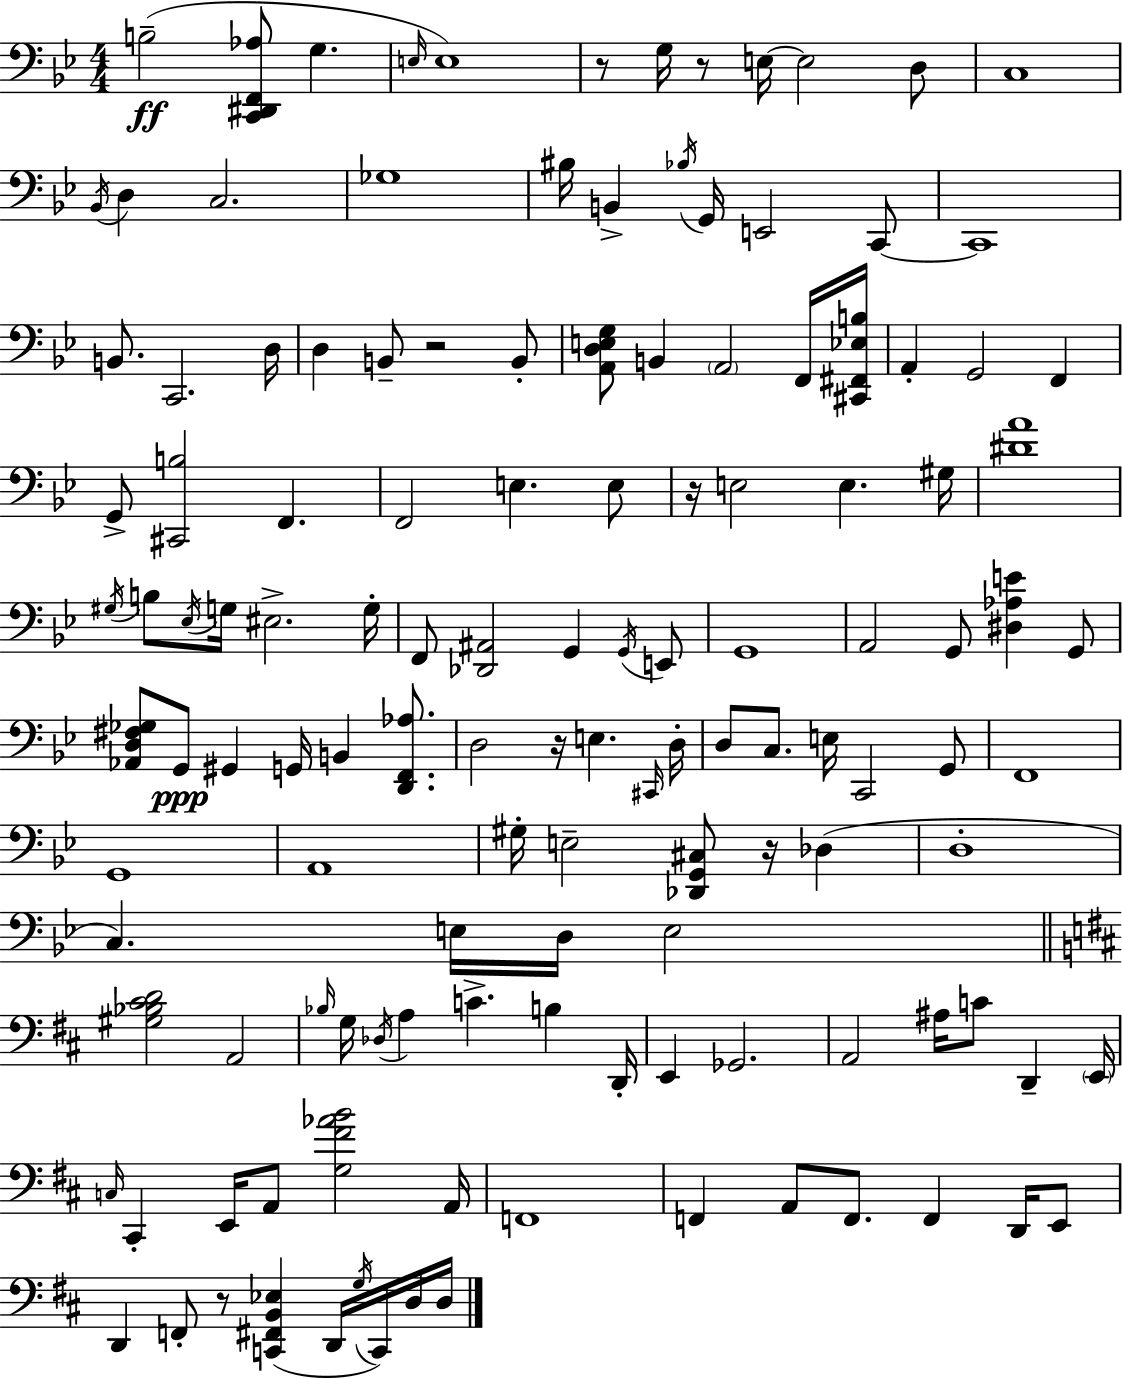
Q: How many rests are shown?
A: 7